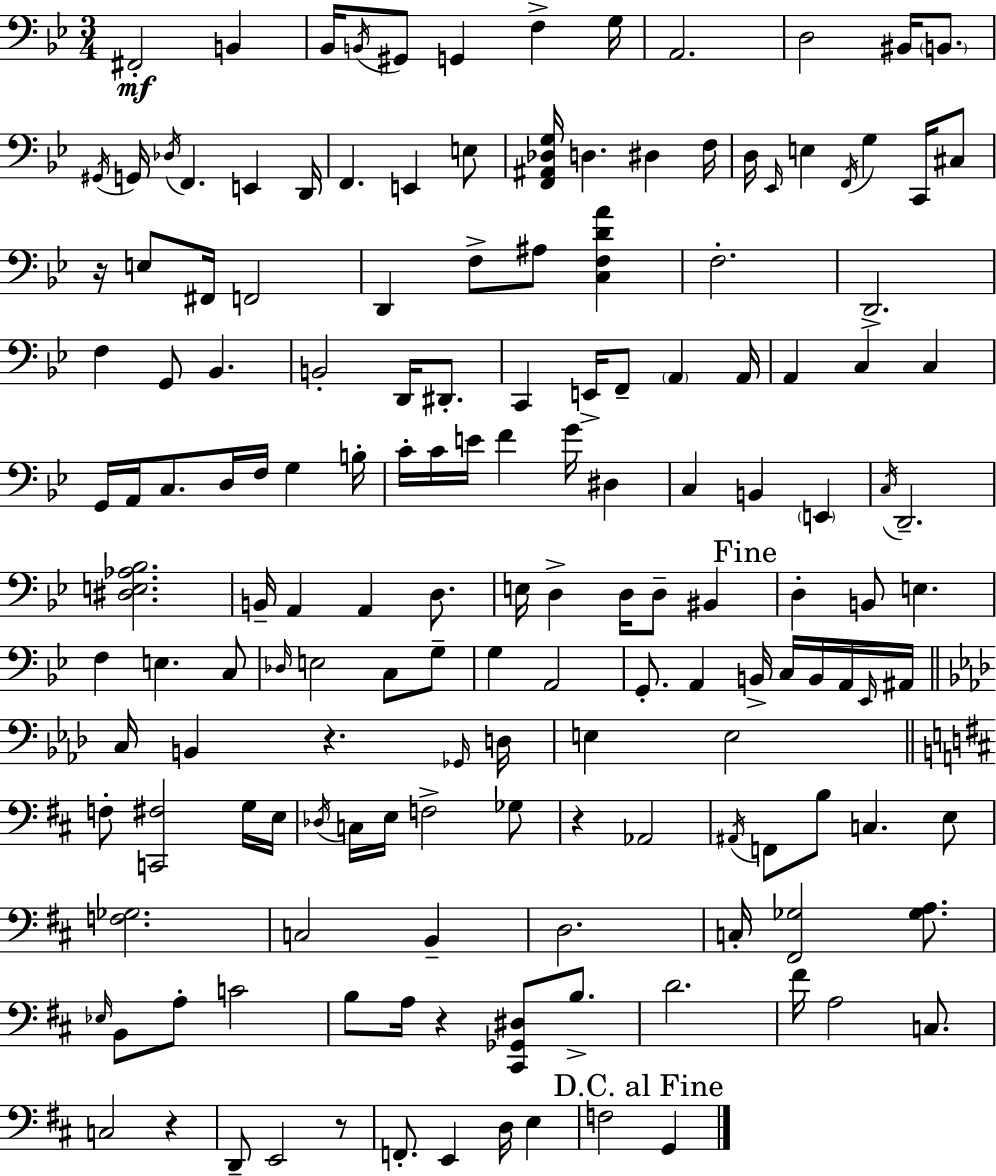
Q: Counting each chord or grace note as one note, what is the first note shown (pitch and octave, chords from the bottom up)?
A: F#2